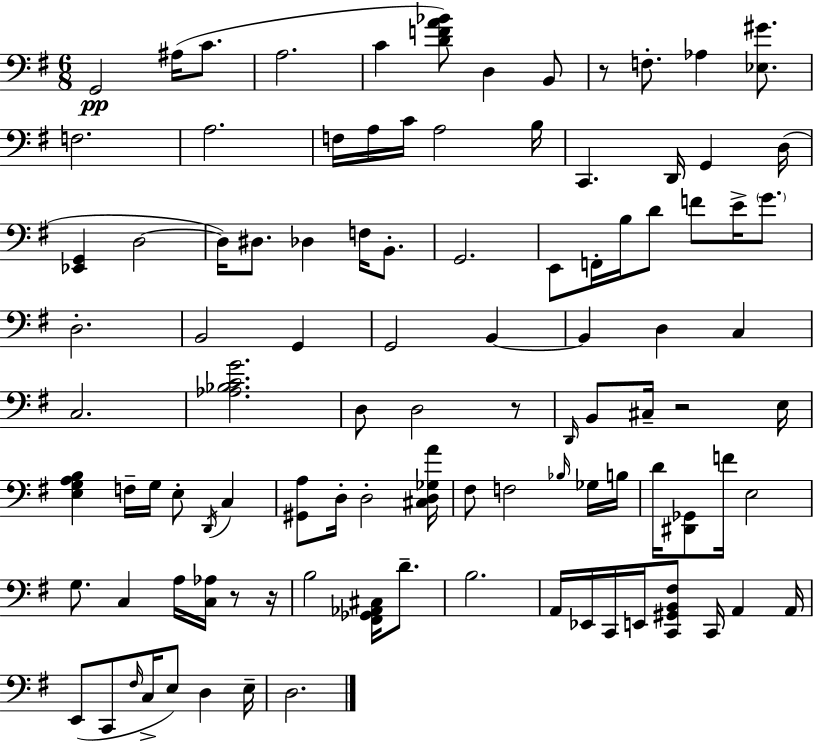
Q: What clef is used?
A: bass